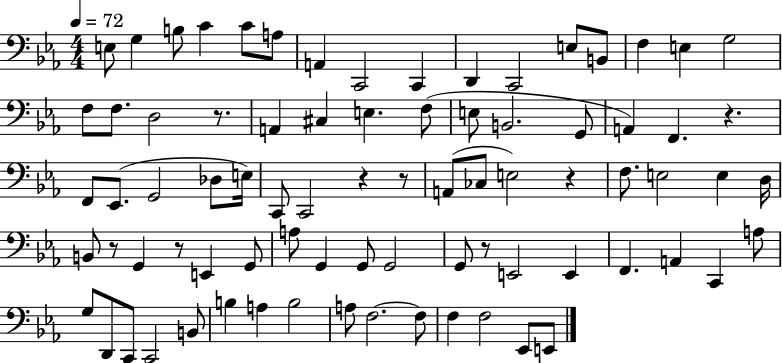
{
  \clef bass
  \numericTimeSignature
  \time 4/4
  \key ees \major
  \tempo 4 = 72
  e8 g4 b8 c'4 c'8 a8 | a,4 c,2 c,4 | d,4 c,2 e8 b,8 | f4 e4 g2 | \break f8 f8. d2 r8. | a,4 cis4 e4. f8( | e8 b,2. g,8 | a,4) f,4. r4. | \break f,8 ees,8.( g,2 des8 e16) | c,8 c,2 r4 r8 | a,8( ces8 e2) r4 | f8. e2 e4 d16 | \break b,8 r8 g,4 r8 e,4 g,8 | a8 g,4 g,8 g,2 | g,8 r8 e,2 e,4 | f,4. a,4 c,4 a8 | \break g8 d,8 c,8 c,2 b,8 | b4 a4 b2 | a8 f2.~ f8 | f4 f2 ees,8 e,8 | \break \bar "|."
}